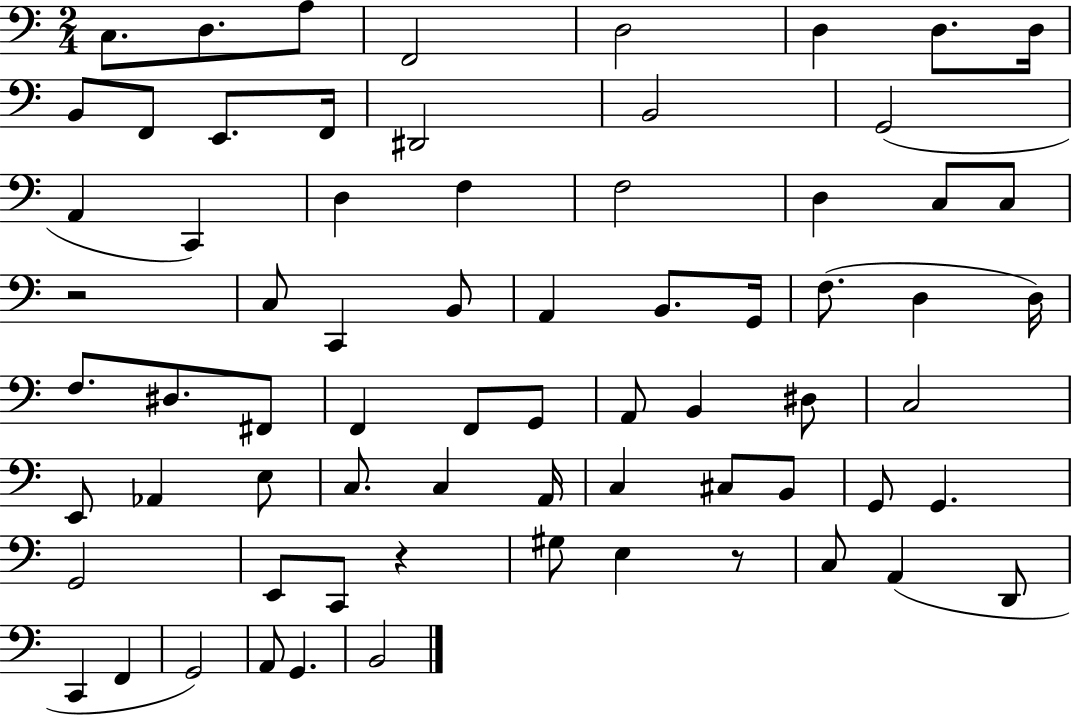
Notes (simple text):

C3/e. D3/e. A3/e F2/h D3/h D3/q D3/e. D3/s B2/e F2/e E2/e. F2/s D#2/h B2/h G2/h A2/q C2/q D3/q F3/q F3/h D3/q C3/e C3/e R/h C3/e C2/q B2/e A2/q B2/e. G2/s F3/e. D3/q D3/s F3/e. D#3/e. F#2/e F2/q F2/e G2/e A2/e B2/q D#3/e C3/h E2/e Ab2/q E3/e C3/e. C3/q A2/s C3/q C#3/e B2/e G2/e G2/q. G2/h E2/e C2/e R/q G#3/e E3/q R/e C3/e A2/q D2/e C2/q F2/q G2/h A2/e G2/q. B2/h